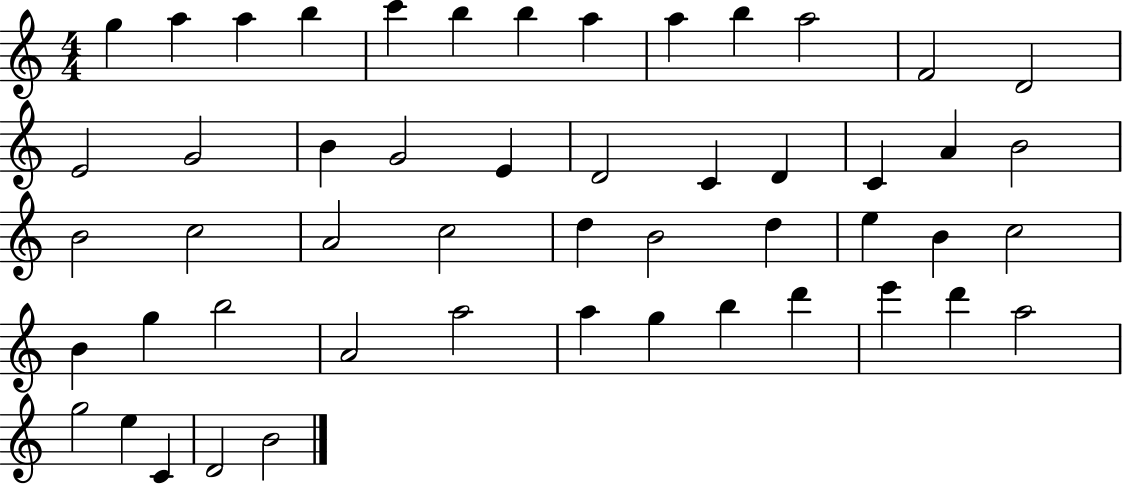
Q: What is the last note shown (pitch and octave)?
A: B4